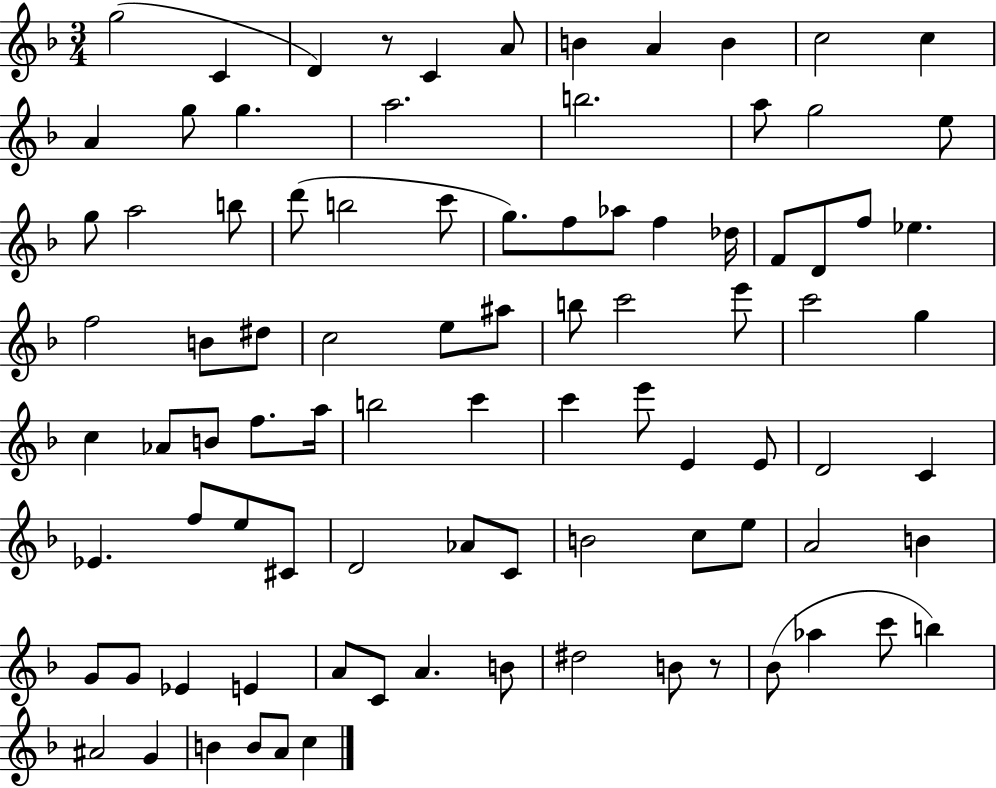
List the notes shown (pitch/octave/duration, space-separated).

G5/h C4/q D4/q R/e C4/q A4/e B4/q A4/q B4/q C5/h C5/q A4/q G5/e G5/q. A5/h. B5/h. A5/e G5/h E5/e G5/e A5/h B5/e D6/e B5/h C6/e G5/e. F5/e Ab5/e F5/q Db5/s F4/e D4/e F5/e Eb5/q. F5/h B4/e D#5/e C5/h E5/e A#5/e B5/e C6/h E6/e C6/h G5/q C5/q Ab4/e B4/e F5/e. A5/s B5/h C6/q C6/q E6/e E4/q E4/e D4/h C4/q Eb4/q. F5/e E5/e C#4/e D4/h Ab4/e C4/e B4/h C5/e E5/e A4/h B4/q G4/e G4/e Eb4/q E4/q A4/e C4/e A4/q. B4/e D#5/h B4/e R/e Bb4/e Ab5/q C6/e B5/q A#4/h G4/q B4/q B4/e A4/e C5/q